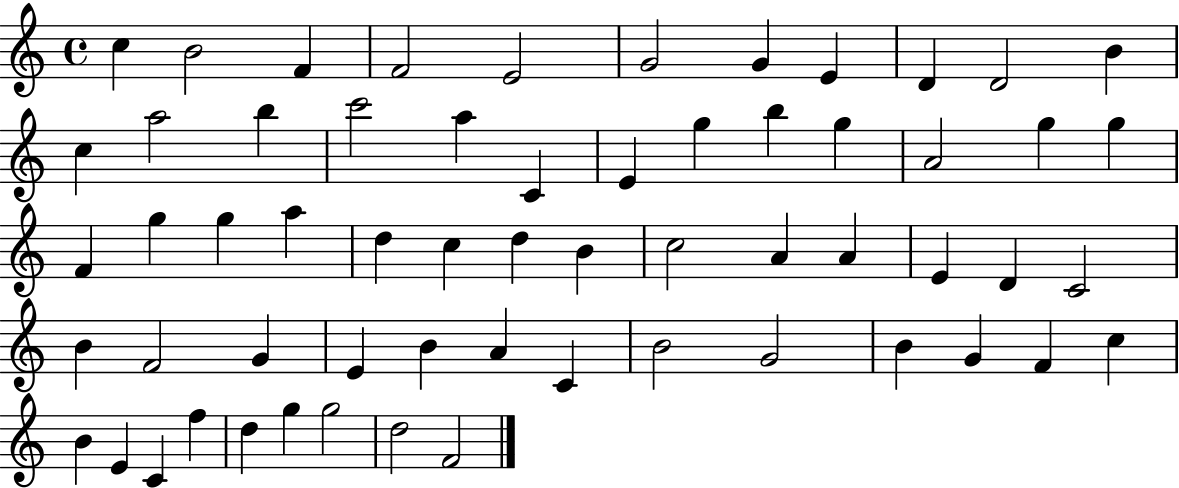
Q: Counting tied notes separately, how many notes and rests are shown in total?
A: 60